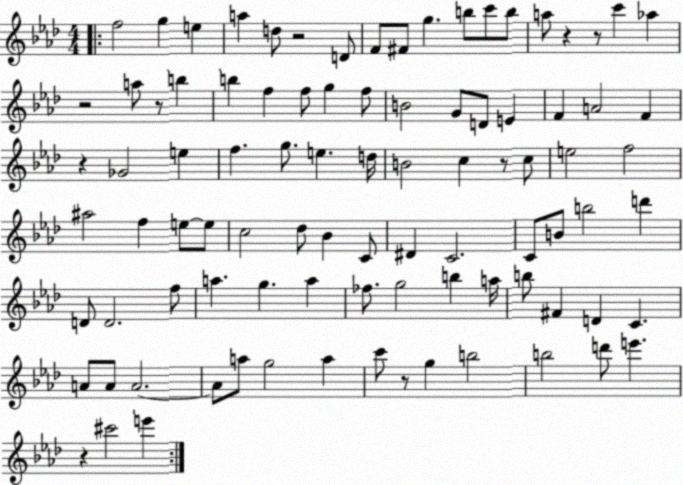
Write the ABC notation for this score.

X:1
T:
M:4/4
L:1/8
K:Ab
|: f4 g2 =e2 | =a2 =d z4 =D | F ^F g3 =b c' =b | =a z2 z c'2 _a2 |
z4 =a z =b2 | =b2 f2 f g2 f | =B4 G =D =E2 | F2 =A4 F2 |
z2 _G4 =e2 | f3 g3/2 =e3 =d/2 | =B4 c2 z c | =e4 f4 |
^a4 f2 =e- =e | c4 d B2 C | ^D2 C6 | C =B =b4 =d'2 |
=D =D6 f | =a3 g3 =a2 | _f3/2 g4 =b2 =a/2 | =b ^F2 =D2 C3 |
=A =A =A6- | =A =a g4 =a2 | c' z g2 =b4 | =b4 =d' =e'3 |
z2 ^c'4 =e'2 :|